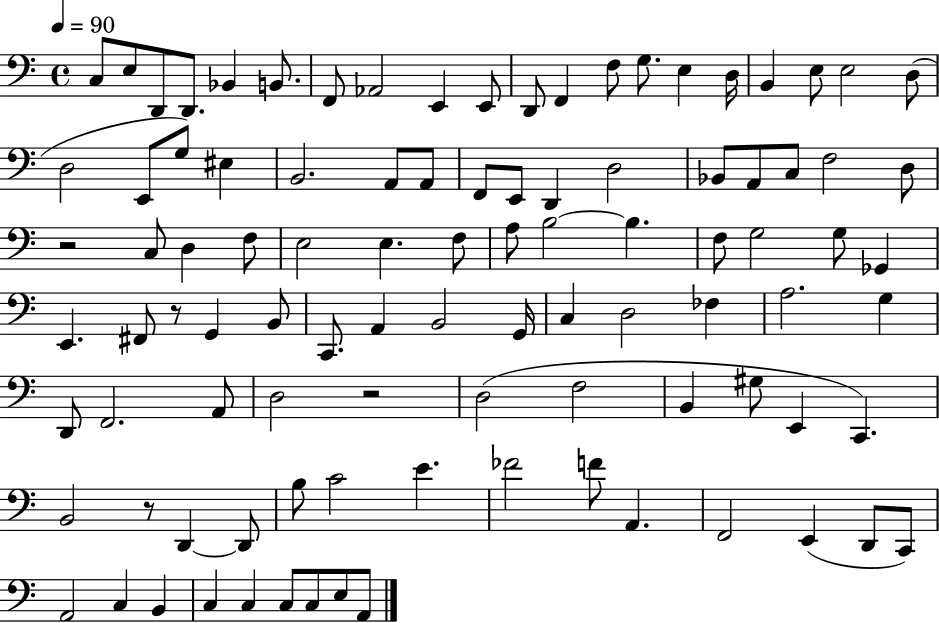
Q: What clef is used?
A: bass